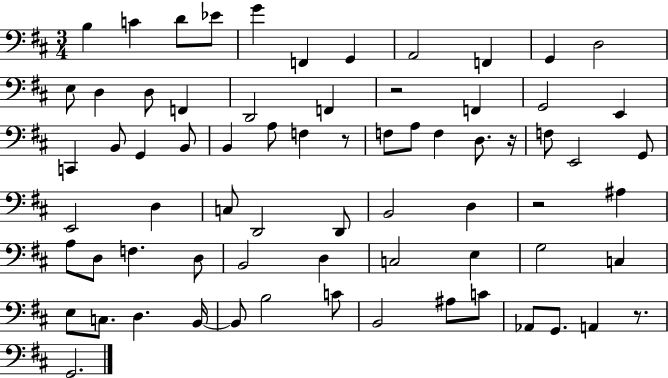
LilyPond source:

{
  \clef bass
  \numericTimeSignature
  \time 3/4
  \key d \major
  b4 c'4 d'8 ees'8 | g'4 f,4 g,4 | a,2 f,4 | g,4 d2 | \break e8 d4 d8 f,4 | d,2 f,4 | r2 f,4 | g,2 e,4 | \break c,4 b,8 g,4 b,8 | b,4 a8 f4 r8 | f8 a8 f4 d8. r16 | f8 e,2 g,8 | \break e,2 d4 | c8 d,2 d,8 | b,2 d4 | r2 ais4 | \break a8 d8 f4. d8 | b,2 d4 | c2 e4 | g2 c4 | \break e8 c8. d4. b,16~ | b,8 b2 c'8 | b,2 ais8 c'8 | aes,8 g,8. a,4 r8. | \break g,2. | \bar "|."
}